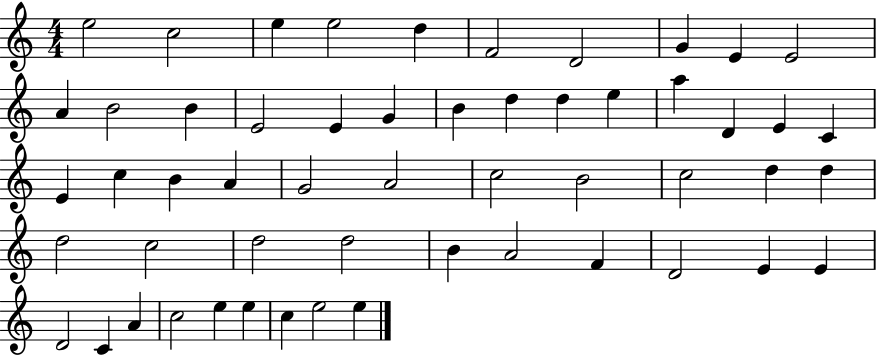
X:1
T:
M:4/4
L:1/8
K:C
e4 c4 | e2 e4 d2 | F4 D4 | G2 E2 E4 |
A2 B4 B2 | E4 E2 G2 | B2 d2 d2 e2 | a2 D2 E2 C2 |
E2 c2 B2 A2 | G4 A4 | c4 B4 | c4 d2 d2 |
d4 c4 | d4 d4 | B2 A4 F2 | D4 E2 E2 |
D4 C2 A2 | c4 e2 e2 | c2 e4 e2 |]